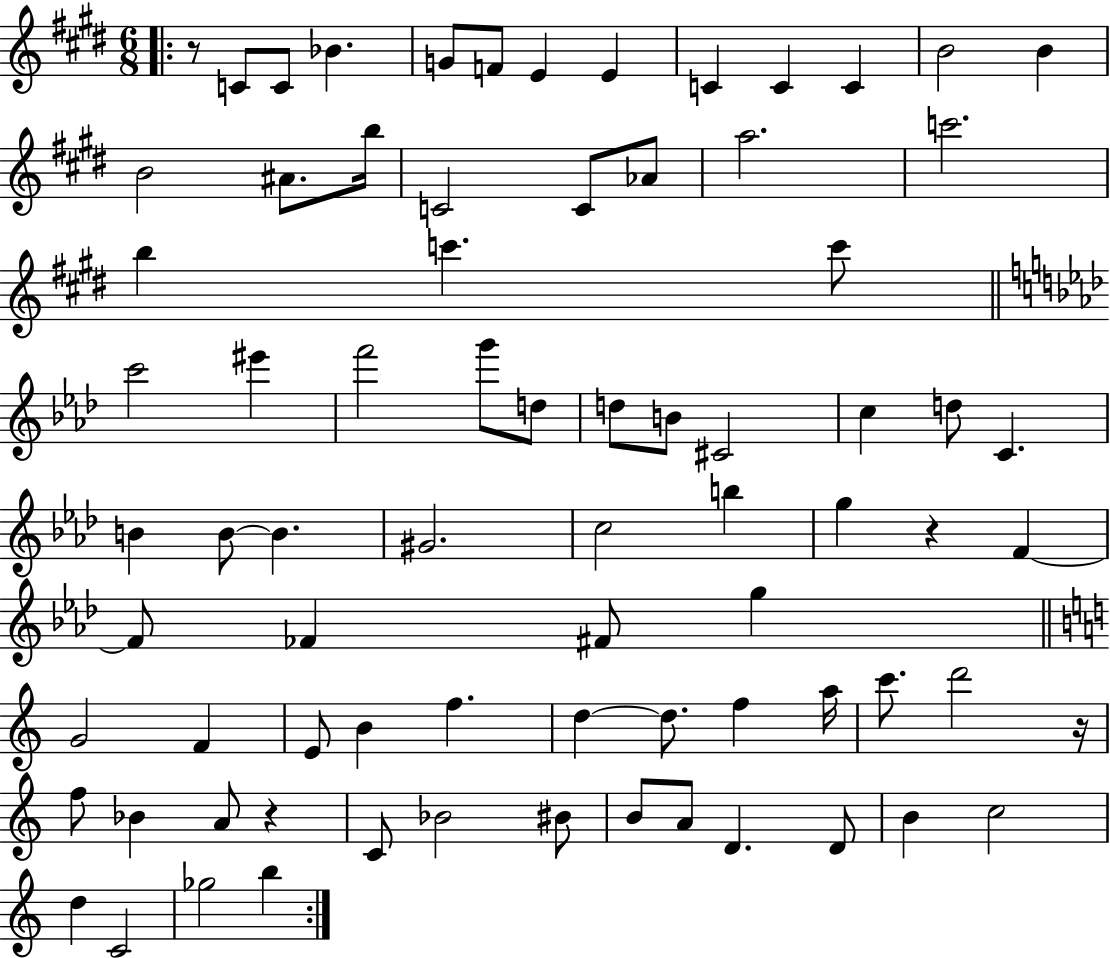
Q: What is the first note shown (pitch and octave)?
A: C4